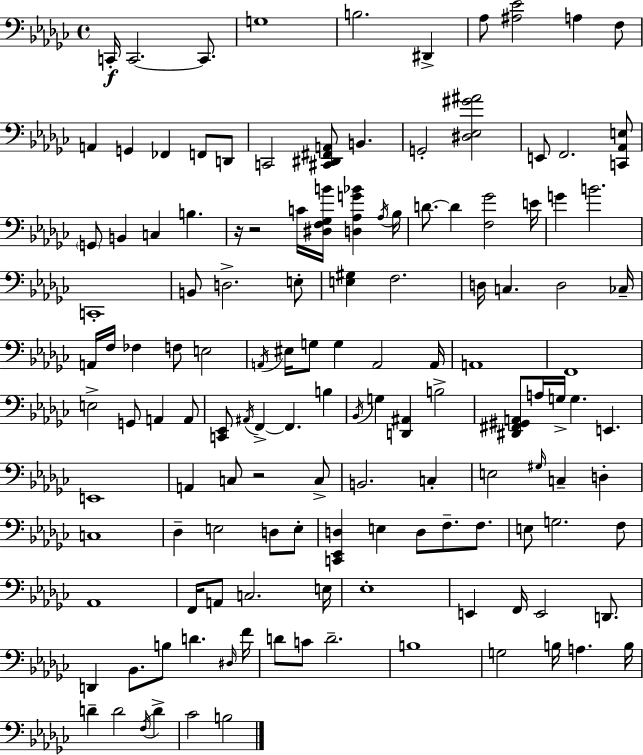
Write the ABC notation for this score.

X:1
T:
M:C
L:1/8
K:Ebm clef=bass
!f!.=C,,/2 =C,,6- =C,,3/2 | =G,8 | =B,6 !accent!^D,,2 | A, [^A,E]4 =A,2 F, |
=A,,2 =G,,2 _F,,2 =F,, =D,, | =C,,4 [^C,,^D,,^F,,=A,,] =B,,3 | .=G,,4 [^D,E,^G^A]4 | =E,, F,,6 [=C,,A,,=E,] |
=G,, =B,,2 =C,2 =B,3 | z/2 z4 =C/2 [^D,F,G,=B]/2 [=D,A,=G_B]2 {/A,/2} _B,/2 | =D3/2- =D2 [F,G]4 =E/2 | =G2 =B6 |
.=C,,8 | =B,, !accent!=D,6 .=E, | [=E,^G,]2 F,6 | =D,/2 =C,3 =D,4 !tenuto!_C,/2 |
=A,,/2 F,/2 _F,2 =F, =E,4 | {/=A,,/2} ^E,/2 =G, =G,2 =A,,4 =A,,/2 | =A,,8 | F,,8 |
!accent!=E,4 =G,, =A,,2 =A,, | [=C,,E,,] {/^A,,/2} !accent!F,,2- F,,3 =B,2 | {/B,,/2} =G,2 [=D,,^A,,]2 !accent!=B,4 | [^D,,^F,,^G,,=A,,] =A,/2 !accent!=G,/2 =G,3 =E,,3 |
=E,,8 | =A,,2 =C, z4 !accent!=C, | =B,,6 .=C,2 | =E,4 {^G,/2} !tenuto!=C,2 .=D,2 |
=C,8 | !tenuto!D,2 =E,4 =D, .=E, | [=C,,E,,=D,]2 =E,2 =D, !tenuto!F,3/2 F,3/2 | =E, =G,6 F, |
A,,8 | F,,/2 =A,, =C,6 =E,/2 | .E,8 | =E,,2 F,,/2 =E,,4 =D,,3/2 |
=D,,2 B,,3/2 =B, =D3 {^D,/2} F/2 | =D =C !tenuto!=D6 | =B,8 | =G,4 =B,/2 =A,3 =B,/2 |
!tenuto!=D2 =D4 {/F,/2} !accent!=D2 | C4 =B,4 |]